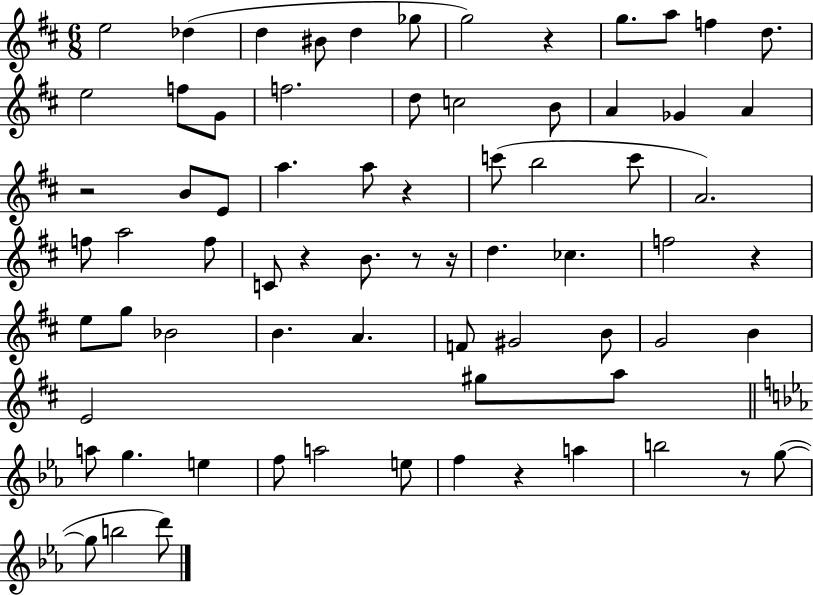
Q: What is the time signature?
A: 6/8